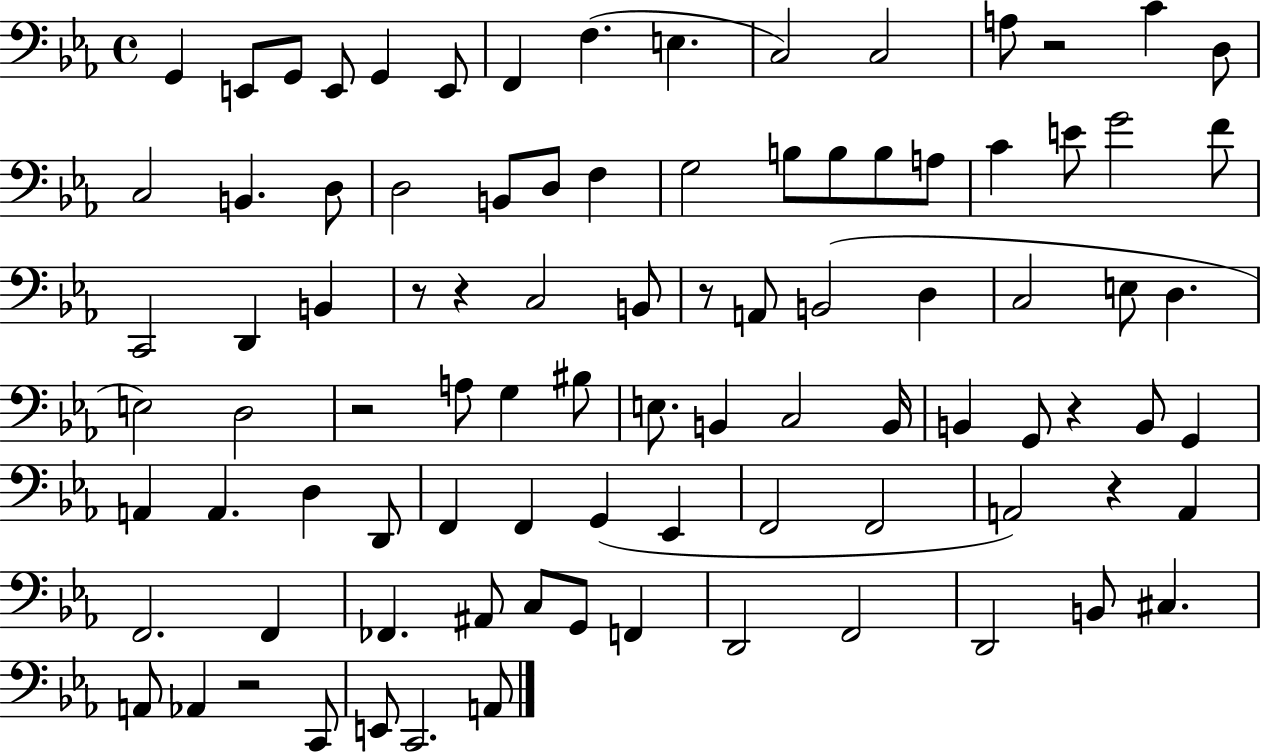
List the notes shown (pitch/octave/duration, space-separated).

G2/q E2/e G2/e E2/e G2/q E2/e F2/q F3/q. E3/q. C3/h C3/h A3/e R/h C4/q D3/e C3/h B2/q. D3/e D3/h B2/e D3/e F3/q G3/h B3/e B3/e B3/e A3/e C4/q E4/e G4/h F4/e C2/h D2/q B2/q R/e R/q C3/h B2/e R/e A2/e B2/h D3/q C3/h E3/e D3/q. E3/h D3/h R/h A3/e G3/q B#3/e E3/e. B2/q C3/h B2/s B2/q G2/e R/q B2/e G2/q A2/q A2/q. D3/q D2/e F2/q F2/q G2/q Eb2/q F2/h F2/h A2/h R/q A2/q F2/h. F2/q Fb2/q. A#2/e C3/e G2/e F2/q D2/h F2/h D2/h B2/e C#3/q. A2/e Ab2/q R/h C2/e E2/e C2/h. A2/e